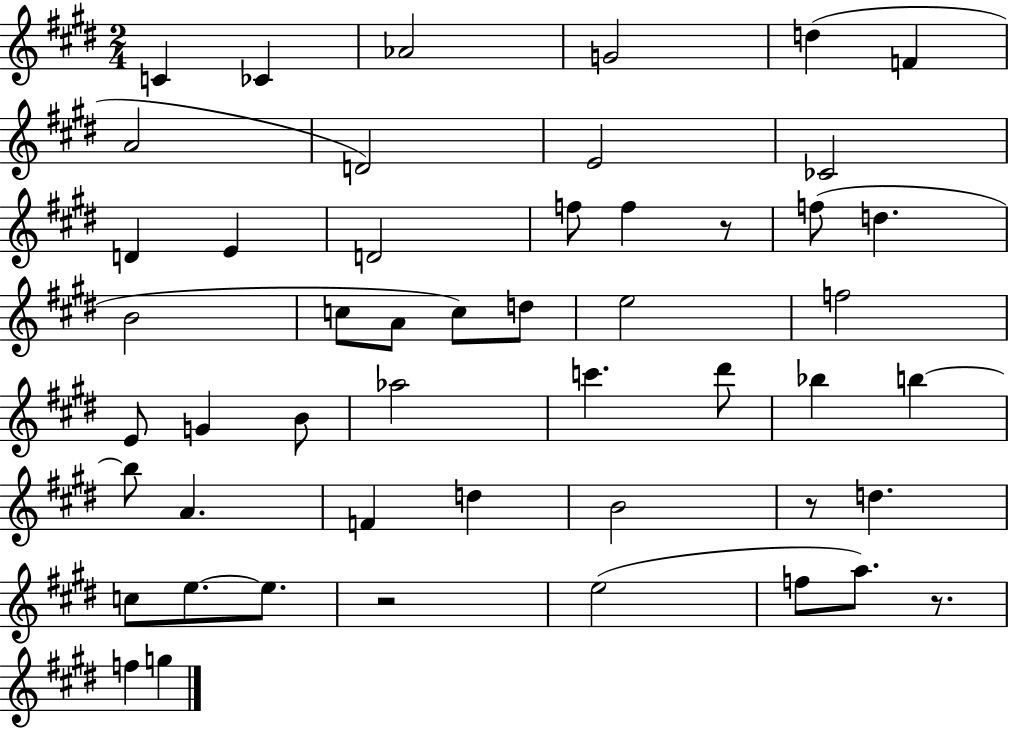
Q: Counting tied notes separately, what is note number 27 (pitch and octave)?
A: B4